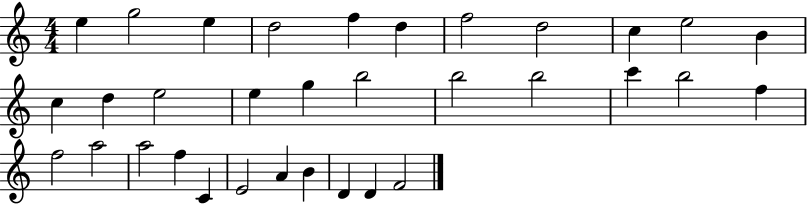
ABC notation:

X:1
T:
M:4/4
L:1/8
K:C
e2 g4 e2 | d4 f2 d2 | f4 d4 | c2 e4 B2 |
c2 d2 e4 | e2 g2 b4 | b4 b4 | c'2 b4 f2 |
f4 a4 | a4 f2 C2 | E4 A2 B2 | D2 D2 F4 |]